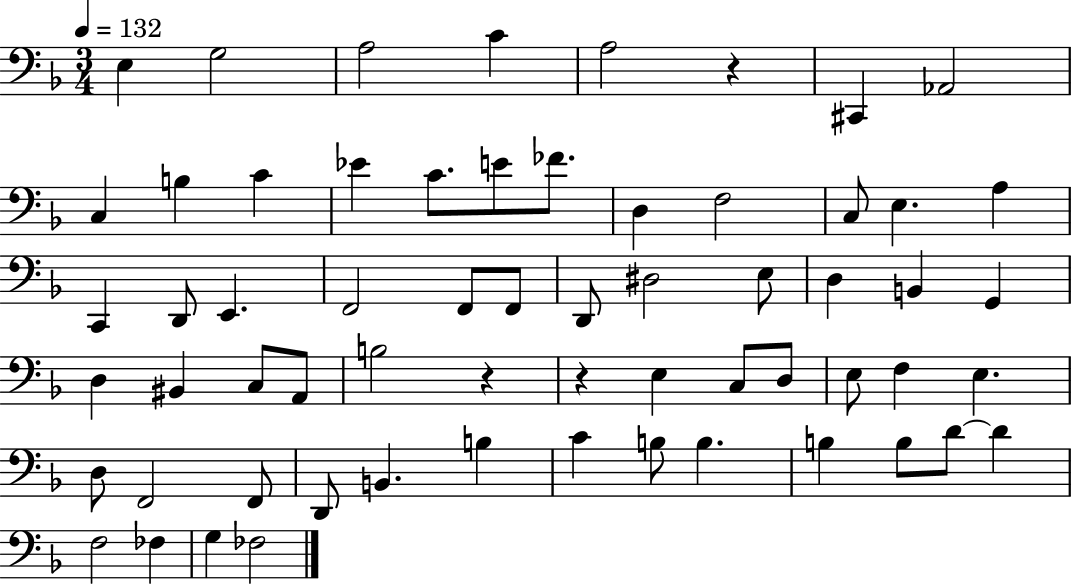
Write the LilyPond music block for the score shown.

{
  \clef bass
  \numericTimeSignature
  \time 3/4
  \key f \major
  \tempo 4 = 132
  e4 g2 | a2 c'4 | a2 r4 | cis,4 aes,2 | \break c4 b4 c'4 | ees'4 c'8. e'8 fes'8. | d4 f2 | c8 e4. a4 | \break c,4 d,8 e,4. | f,2 f,8 f,8 | d,8 dis2 e8 | d4 b,4 g,4 | \break d4 bis,4 c8 a,8 | b2 r4 | r4 e4 c8 d8 | e8 f4 e4. | \break d8 f,2 f,8 | d,8 b,4. b4 | c'4 b8 b4. | b4 b8 d'8~ d'4 | \break f2 fes4 | g4 fes2 | \bar "|."
}